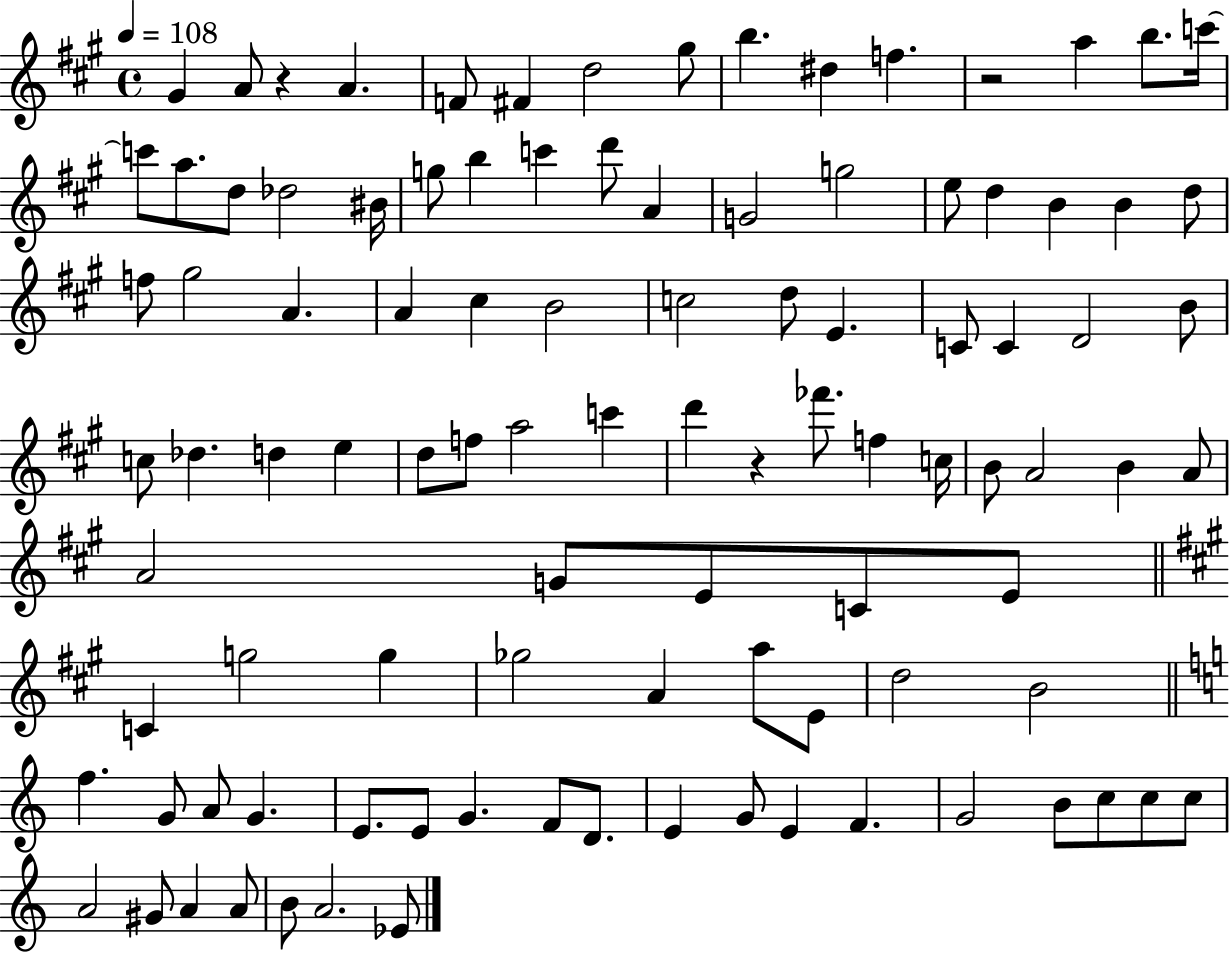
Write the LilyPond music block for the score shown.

{
  \clef treble
  \time 4/4
  \defaultTimeSignature
  \key a \major
  \tempo 4 = 108
  gis'4 a'8 r4 a'4. | f'8 fis'4 d''2 gis''8 | b''4. dis''4 f''4. | r2 a''4 b''8. c'''16~ | \break c'''8 a''8. d''8 des''2 bis'16 | g''8 b''4 c'''4 d'''8 a'4 | g'2 g''2 | e''8 d''4 b'4 b'4 d''8 | \break f''8 gis''2 a'4. | a'4 cis''4 b'2 | c''2 d''8 e'4. | c'8 c'4 d'2 b'8 | \break c''8 des''4. d''4 e''4 | d''8 f''8 a''2 c'''4 | d'''4 r4 fes'''8. f''4 c''16 | b'8 a'2 b'4 a'8 | \break a'2 g'8 e'8 c'8 e'8 | \bar "||" \break \key a \major c'4 g''2 g''4 | ges''2 a'4 a''8 e'8 | d''2 b'2 | \bar "||" \break \key c \major f''4. g'8 a'8 g'4. | e'8. e'8 g'4. f'8 d'8. | e'4 g'8 e'4 f'4. | g'2 b'8 c''8 c''8 c''8 | \break a'2 gis'8 a'4 a'8 | b'8 a'2. ees'8 | \bar "|."
}